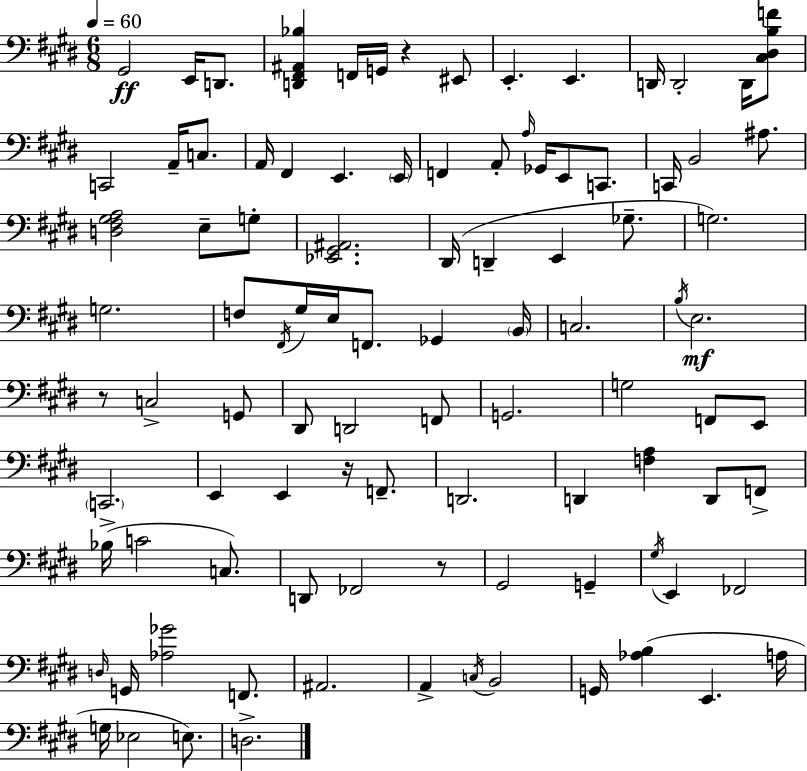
{
  \clef bass
  \numericTimeSignature
  \time 6/8
  \key e \major
  \tempo 4 = 60
  gis,2\ff e,16 d,8. | <d, fis, ais, bes>4 f,16 g,16 r4 eis,8 | e,4.-. e,4. | d,16 d,2-. d,16 <cis dis b f'>8 | \break c,2 a,16-- c8. | a,16 fis,4 e,4. \parenthesize e,16 | f,4 a,8-. \grace { a16 } ges,16 e,8 c,8. | c,16 b,2 ais8. | \break <d fis gis a>2 e8-- g8-. | <ees, gis, ais,>2. | dis,16( d,4-- e,4 ges8.-- | g2.) | \break g2. | f8 \acciaccatura { fis,16 } gis16 e16 f,8. ges,4 \parenthesize b,16 | c2. | \acciaccatura { b16 }\mf e2. | \break r8 c2-> g,8 | dis,8 d,2 f,8 | g,2. | g2 f,8 e,8 | \break \parenthesize c,2. | e,4 e,4 r16 f,8.-- | d,2. | d,4 <f a>4 d,8 f,8-> | \break bes16->( c'2 c8.) | d,8 fes,2 r8 | gis,2 g,4-- | \acciaccatura { gis16 } e,4 fes,2 | \break \grace { d16 } g,16 <aes ges'>2 f,8. | ais,2. | a,4-> \acciaccatura { c16 } b,2 | g,16 <aes b>4( e,4. a16 | \break g16 ees2 e8.) | d2.-> | \bar "|."
}